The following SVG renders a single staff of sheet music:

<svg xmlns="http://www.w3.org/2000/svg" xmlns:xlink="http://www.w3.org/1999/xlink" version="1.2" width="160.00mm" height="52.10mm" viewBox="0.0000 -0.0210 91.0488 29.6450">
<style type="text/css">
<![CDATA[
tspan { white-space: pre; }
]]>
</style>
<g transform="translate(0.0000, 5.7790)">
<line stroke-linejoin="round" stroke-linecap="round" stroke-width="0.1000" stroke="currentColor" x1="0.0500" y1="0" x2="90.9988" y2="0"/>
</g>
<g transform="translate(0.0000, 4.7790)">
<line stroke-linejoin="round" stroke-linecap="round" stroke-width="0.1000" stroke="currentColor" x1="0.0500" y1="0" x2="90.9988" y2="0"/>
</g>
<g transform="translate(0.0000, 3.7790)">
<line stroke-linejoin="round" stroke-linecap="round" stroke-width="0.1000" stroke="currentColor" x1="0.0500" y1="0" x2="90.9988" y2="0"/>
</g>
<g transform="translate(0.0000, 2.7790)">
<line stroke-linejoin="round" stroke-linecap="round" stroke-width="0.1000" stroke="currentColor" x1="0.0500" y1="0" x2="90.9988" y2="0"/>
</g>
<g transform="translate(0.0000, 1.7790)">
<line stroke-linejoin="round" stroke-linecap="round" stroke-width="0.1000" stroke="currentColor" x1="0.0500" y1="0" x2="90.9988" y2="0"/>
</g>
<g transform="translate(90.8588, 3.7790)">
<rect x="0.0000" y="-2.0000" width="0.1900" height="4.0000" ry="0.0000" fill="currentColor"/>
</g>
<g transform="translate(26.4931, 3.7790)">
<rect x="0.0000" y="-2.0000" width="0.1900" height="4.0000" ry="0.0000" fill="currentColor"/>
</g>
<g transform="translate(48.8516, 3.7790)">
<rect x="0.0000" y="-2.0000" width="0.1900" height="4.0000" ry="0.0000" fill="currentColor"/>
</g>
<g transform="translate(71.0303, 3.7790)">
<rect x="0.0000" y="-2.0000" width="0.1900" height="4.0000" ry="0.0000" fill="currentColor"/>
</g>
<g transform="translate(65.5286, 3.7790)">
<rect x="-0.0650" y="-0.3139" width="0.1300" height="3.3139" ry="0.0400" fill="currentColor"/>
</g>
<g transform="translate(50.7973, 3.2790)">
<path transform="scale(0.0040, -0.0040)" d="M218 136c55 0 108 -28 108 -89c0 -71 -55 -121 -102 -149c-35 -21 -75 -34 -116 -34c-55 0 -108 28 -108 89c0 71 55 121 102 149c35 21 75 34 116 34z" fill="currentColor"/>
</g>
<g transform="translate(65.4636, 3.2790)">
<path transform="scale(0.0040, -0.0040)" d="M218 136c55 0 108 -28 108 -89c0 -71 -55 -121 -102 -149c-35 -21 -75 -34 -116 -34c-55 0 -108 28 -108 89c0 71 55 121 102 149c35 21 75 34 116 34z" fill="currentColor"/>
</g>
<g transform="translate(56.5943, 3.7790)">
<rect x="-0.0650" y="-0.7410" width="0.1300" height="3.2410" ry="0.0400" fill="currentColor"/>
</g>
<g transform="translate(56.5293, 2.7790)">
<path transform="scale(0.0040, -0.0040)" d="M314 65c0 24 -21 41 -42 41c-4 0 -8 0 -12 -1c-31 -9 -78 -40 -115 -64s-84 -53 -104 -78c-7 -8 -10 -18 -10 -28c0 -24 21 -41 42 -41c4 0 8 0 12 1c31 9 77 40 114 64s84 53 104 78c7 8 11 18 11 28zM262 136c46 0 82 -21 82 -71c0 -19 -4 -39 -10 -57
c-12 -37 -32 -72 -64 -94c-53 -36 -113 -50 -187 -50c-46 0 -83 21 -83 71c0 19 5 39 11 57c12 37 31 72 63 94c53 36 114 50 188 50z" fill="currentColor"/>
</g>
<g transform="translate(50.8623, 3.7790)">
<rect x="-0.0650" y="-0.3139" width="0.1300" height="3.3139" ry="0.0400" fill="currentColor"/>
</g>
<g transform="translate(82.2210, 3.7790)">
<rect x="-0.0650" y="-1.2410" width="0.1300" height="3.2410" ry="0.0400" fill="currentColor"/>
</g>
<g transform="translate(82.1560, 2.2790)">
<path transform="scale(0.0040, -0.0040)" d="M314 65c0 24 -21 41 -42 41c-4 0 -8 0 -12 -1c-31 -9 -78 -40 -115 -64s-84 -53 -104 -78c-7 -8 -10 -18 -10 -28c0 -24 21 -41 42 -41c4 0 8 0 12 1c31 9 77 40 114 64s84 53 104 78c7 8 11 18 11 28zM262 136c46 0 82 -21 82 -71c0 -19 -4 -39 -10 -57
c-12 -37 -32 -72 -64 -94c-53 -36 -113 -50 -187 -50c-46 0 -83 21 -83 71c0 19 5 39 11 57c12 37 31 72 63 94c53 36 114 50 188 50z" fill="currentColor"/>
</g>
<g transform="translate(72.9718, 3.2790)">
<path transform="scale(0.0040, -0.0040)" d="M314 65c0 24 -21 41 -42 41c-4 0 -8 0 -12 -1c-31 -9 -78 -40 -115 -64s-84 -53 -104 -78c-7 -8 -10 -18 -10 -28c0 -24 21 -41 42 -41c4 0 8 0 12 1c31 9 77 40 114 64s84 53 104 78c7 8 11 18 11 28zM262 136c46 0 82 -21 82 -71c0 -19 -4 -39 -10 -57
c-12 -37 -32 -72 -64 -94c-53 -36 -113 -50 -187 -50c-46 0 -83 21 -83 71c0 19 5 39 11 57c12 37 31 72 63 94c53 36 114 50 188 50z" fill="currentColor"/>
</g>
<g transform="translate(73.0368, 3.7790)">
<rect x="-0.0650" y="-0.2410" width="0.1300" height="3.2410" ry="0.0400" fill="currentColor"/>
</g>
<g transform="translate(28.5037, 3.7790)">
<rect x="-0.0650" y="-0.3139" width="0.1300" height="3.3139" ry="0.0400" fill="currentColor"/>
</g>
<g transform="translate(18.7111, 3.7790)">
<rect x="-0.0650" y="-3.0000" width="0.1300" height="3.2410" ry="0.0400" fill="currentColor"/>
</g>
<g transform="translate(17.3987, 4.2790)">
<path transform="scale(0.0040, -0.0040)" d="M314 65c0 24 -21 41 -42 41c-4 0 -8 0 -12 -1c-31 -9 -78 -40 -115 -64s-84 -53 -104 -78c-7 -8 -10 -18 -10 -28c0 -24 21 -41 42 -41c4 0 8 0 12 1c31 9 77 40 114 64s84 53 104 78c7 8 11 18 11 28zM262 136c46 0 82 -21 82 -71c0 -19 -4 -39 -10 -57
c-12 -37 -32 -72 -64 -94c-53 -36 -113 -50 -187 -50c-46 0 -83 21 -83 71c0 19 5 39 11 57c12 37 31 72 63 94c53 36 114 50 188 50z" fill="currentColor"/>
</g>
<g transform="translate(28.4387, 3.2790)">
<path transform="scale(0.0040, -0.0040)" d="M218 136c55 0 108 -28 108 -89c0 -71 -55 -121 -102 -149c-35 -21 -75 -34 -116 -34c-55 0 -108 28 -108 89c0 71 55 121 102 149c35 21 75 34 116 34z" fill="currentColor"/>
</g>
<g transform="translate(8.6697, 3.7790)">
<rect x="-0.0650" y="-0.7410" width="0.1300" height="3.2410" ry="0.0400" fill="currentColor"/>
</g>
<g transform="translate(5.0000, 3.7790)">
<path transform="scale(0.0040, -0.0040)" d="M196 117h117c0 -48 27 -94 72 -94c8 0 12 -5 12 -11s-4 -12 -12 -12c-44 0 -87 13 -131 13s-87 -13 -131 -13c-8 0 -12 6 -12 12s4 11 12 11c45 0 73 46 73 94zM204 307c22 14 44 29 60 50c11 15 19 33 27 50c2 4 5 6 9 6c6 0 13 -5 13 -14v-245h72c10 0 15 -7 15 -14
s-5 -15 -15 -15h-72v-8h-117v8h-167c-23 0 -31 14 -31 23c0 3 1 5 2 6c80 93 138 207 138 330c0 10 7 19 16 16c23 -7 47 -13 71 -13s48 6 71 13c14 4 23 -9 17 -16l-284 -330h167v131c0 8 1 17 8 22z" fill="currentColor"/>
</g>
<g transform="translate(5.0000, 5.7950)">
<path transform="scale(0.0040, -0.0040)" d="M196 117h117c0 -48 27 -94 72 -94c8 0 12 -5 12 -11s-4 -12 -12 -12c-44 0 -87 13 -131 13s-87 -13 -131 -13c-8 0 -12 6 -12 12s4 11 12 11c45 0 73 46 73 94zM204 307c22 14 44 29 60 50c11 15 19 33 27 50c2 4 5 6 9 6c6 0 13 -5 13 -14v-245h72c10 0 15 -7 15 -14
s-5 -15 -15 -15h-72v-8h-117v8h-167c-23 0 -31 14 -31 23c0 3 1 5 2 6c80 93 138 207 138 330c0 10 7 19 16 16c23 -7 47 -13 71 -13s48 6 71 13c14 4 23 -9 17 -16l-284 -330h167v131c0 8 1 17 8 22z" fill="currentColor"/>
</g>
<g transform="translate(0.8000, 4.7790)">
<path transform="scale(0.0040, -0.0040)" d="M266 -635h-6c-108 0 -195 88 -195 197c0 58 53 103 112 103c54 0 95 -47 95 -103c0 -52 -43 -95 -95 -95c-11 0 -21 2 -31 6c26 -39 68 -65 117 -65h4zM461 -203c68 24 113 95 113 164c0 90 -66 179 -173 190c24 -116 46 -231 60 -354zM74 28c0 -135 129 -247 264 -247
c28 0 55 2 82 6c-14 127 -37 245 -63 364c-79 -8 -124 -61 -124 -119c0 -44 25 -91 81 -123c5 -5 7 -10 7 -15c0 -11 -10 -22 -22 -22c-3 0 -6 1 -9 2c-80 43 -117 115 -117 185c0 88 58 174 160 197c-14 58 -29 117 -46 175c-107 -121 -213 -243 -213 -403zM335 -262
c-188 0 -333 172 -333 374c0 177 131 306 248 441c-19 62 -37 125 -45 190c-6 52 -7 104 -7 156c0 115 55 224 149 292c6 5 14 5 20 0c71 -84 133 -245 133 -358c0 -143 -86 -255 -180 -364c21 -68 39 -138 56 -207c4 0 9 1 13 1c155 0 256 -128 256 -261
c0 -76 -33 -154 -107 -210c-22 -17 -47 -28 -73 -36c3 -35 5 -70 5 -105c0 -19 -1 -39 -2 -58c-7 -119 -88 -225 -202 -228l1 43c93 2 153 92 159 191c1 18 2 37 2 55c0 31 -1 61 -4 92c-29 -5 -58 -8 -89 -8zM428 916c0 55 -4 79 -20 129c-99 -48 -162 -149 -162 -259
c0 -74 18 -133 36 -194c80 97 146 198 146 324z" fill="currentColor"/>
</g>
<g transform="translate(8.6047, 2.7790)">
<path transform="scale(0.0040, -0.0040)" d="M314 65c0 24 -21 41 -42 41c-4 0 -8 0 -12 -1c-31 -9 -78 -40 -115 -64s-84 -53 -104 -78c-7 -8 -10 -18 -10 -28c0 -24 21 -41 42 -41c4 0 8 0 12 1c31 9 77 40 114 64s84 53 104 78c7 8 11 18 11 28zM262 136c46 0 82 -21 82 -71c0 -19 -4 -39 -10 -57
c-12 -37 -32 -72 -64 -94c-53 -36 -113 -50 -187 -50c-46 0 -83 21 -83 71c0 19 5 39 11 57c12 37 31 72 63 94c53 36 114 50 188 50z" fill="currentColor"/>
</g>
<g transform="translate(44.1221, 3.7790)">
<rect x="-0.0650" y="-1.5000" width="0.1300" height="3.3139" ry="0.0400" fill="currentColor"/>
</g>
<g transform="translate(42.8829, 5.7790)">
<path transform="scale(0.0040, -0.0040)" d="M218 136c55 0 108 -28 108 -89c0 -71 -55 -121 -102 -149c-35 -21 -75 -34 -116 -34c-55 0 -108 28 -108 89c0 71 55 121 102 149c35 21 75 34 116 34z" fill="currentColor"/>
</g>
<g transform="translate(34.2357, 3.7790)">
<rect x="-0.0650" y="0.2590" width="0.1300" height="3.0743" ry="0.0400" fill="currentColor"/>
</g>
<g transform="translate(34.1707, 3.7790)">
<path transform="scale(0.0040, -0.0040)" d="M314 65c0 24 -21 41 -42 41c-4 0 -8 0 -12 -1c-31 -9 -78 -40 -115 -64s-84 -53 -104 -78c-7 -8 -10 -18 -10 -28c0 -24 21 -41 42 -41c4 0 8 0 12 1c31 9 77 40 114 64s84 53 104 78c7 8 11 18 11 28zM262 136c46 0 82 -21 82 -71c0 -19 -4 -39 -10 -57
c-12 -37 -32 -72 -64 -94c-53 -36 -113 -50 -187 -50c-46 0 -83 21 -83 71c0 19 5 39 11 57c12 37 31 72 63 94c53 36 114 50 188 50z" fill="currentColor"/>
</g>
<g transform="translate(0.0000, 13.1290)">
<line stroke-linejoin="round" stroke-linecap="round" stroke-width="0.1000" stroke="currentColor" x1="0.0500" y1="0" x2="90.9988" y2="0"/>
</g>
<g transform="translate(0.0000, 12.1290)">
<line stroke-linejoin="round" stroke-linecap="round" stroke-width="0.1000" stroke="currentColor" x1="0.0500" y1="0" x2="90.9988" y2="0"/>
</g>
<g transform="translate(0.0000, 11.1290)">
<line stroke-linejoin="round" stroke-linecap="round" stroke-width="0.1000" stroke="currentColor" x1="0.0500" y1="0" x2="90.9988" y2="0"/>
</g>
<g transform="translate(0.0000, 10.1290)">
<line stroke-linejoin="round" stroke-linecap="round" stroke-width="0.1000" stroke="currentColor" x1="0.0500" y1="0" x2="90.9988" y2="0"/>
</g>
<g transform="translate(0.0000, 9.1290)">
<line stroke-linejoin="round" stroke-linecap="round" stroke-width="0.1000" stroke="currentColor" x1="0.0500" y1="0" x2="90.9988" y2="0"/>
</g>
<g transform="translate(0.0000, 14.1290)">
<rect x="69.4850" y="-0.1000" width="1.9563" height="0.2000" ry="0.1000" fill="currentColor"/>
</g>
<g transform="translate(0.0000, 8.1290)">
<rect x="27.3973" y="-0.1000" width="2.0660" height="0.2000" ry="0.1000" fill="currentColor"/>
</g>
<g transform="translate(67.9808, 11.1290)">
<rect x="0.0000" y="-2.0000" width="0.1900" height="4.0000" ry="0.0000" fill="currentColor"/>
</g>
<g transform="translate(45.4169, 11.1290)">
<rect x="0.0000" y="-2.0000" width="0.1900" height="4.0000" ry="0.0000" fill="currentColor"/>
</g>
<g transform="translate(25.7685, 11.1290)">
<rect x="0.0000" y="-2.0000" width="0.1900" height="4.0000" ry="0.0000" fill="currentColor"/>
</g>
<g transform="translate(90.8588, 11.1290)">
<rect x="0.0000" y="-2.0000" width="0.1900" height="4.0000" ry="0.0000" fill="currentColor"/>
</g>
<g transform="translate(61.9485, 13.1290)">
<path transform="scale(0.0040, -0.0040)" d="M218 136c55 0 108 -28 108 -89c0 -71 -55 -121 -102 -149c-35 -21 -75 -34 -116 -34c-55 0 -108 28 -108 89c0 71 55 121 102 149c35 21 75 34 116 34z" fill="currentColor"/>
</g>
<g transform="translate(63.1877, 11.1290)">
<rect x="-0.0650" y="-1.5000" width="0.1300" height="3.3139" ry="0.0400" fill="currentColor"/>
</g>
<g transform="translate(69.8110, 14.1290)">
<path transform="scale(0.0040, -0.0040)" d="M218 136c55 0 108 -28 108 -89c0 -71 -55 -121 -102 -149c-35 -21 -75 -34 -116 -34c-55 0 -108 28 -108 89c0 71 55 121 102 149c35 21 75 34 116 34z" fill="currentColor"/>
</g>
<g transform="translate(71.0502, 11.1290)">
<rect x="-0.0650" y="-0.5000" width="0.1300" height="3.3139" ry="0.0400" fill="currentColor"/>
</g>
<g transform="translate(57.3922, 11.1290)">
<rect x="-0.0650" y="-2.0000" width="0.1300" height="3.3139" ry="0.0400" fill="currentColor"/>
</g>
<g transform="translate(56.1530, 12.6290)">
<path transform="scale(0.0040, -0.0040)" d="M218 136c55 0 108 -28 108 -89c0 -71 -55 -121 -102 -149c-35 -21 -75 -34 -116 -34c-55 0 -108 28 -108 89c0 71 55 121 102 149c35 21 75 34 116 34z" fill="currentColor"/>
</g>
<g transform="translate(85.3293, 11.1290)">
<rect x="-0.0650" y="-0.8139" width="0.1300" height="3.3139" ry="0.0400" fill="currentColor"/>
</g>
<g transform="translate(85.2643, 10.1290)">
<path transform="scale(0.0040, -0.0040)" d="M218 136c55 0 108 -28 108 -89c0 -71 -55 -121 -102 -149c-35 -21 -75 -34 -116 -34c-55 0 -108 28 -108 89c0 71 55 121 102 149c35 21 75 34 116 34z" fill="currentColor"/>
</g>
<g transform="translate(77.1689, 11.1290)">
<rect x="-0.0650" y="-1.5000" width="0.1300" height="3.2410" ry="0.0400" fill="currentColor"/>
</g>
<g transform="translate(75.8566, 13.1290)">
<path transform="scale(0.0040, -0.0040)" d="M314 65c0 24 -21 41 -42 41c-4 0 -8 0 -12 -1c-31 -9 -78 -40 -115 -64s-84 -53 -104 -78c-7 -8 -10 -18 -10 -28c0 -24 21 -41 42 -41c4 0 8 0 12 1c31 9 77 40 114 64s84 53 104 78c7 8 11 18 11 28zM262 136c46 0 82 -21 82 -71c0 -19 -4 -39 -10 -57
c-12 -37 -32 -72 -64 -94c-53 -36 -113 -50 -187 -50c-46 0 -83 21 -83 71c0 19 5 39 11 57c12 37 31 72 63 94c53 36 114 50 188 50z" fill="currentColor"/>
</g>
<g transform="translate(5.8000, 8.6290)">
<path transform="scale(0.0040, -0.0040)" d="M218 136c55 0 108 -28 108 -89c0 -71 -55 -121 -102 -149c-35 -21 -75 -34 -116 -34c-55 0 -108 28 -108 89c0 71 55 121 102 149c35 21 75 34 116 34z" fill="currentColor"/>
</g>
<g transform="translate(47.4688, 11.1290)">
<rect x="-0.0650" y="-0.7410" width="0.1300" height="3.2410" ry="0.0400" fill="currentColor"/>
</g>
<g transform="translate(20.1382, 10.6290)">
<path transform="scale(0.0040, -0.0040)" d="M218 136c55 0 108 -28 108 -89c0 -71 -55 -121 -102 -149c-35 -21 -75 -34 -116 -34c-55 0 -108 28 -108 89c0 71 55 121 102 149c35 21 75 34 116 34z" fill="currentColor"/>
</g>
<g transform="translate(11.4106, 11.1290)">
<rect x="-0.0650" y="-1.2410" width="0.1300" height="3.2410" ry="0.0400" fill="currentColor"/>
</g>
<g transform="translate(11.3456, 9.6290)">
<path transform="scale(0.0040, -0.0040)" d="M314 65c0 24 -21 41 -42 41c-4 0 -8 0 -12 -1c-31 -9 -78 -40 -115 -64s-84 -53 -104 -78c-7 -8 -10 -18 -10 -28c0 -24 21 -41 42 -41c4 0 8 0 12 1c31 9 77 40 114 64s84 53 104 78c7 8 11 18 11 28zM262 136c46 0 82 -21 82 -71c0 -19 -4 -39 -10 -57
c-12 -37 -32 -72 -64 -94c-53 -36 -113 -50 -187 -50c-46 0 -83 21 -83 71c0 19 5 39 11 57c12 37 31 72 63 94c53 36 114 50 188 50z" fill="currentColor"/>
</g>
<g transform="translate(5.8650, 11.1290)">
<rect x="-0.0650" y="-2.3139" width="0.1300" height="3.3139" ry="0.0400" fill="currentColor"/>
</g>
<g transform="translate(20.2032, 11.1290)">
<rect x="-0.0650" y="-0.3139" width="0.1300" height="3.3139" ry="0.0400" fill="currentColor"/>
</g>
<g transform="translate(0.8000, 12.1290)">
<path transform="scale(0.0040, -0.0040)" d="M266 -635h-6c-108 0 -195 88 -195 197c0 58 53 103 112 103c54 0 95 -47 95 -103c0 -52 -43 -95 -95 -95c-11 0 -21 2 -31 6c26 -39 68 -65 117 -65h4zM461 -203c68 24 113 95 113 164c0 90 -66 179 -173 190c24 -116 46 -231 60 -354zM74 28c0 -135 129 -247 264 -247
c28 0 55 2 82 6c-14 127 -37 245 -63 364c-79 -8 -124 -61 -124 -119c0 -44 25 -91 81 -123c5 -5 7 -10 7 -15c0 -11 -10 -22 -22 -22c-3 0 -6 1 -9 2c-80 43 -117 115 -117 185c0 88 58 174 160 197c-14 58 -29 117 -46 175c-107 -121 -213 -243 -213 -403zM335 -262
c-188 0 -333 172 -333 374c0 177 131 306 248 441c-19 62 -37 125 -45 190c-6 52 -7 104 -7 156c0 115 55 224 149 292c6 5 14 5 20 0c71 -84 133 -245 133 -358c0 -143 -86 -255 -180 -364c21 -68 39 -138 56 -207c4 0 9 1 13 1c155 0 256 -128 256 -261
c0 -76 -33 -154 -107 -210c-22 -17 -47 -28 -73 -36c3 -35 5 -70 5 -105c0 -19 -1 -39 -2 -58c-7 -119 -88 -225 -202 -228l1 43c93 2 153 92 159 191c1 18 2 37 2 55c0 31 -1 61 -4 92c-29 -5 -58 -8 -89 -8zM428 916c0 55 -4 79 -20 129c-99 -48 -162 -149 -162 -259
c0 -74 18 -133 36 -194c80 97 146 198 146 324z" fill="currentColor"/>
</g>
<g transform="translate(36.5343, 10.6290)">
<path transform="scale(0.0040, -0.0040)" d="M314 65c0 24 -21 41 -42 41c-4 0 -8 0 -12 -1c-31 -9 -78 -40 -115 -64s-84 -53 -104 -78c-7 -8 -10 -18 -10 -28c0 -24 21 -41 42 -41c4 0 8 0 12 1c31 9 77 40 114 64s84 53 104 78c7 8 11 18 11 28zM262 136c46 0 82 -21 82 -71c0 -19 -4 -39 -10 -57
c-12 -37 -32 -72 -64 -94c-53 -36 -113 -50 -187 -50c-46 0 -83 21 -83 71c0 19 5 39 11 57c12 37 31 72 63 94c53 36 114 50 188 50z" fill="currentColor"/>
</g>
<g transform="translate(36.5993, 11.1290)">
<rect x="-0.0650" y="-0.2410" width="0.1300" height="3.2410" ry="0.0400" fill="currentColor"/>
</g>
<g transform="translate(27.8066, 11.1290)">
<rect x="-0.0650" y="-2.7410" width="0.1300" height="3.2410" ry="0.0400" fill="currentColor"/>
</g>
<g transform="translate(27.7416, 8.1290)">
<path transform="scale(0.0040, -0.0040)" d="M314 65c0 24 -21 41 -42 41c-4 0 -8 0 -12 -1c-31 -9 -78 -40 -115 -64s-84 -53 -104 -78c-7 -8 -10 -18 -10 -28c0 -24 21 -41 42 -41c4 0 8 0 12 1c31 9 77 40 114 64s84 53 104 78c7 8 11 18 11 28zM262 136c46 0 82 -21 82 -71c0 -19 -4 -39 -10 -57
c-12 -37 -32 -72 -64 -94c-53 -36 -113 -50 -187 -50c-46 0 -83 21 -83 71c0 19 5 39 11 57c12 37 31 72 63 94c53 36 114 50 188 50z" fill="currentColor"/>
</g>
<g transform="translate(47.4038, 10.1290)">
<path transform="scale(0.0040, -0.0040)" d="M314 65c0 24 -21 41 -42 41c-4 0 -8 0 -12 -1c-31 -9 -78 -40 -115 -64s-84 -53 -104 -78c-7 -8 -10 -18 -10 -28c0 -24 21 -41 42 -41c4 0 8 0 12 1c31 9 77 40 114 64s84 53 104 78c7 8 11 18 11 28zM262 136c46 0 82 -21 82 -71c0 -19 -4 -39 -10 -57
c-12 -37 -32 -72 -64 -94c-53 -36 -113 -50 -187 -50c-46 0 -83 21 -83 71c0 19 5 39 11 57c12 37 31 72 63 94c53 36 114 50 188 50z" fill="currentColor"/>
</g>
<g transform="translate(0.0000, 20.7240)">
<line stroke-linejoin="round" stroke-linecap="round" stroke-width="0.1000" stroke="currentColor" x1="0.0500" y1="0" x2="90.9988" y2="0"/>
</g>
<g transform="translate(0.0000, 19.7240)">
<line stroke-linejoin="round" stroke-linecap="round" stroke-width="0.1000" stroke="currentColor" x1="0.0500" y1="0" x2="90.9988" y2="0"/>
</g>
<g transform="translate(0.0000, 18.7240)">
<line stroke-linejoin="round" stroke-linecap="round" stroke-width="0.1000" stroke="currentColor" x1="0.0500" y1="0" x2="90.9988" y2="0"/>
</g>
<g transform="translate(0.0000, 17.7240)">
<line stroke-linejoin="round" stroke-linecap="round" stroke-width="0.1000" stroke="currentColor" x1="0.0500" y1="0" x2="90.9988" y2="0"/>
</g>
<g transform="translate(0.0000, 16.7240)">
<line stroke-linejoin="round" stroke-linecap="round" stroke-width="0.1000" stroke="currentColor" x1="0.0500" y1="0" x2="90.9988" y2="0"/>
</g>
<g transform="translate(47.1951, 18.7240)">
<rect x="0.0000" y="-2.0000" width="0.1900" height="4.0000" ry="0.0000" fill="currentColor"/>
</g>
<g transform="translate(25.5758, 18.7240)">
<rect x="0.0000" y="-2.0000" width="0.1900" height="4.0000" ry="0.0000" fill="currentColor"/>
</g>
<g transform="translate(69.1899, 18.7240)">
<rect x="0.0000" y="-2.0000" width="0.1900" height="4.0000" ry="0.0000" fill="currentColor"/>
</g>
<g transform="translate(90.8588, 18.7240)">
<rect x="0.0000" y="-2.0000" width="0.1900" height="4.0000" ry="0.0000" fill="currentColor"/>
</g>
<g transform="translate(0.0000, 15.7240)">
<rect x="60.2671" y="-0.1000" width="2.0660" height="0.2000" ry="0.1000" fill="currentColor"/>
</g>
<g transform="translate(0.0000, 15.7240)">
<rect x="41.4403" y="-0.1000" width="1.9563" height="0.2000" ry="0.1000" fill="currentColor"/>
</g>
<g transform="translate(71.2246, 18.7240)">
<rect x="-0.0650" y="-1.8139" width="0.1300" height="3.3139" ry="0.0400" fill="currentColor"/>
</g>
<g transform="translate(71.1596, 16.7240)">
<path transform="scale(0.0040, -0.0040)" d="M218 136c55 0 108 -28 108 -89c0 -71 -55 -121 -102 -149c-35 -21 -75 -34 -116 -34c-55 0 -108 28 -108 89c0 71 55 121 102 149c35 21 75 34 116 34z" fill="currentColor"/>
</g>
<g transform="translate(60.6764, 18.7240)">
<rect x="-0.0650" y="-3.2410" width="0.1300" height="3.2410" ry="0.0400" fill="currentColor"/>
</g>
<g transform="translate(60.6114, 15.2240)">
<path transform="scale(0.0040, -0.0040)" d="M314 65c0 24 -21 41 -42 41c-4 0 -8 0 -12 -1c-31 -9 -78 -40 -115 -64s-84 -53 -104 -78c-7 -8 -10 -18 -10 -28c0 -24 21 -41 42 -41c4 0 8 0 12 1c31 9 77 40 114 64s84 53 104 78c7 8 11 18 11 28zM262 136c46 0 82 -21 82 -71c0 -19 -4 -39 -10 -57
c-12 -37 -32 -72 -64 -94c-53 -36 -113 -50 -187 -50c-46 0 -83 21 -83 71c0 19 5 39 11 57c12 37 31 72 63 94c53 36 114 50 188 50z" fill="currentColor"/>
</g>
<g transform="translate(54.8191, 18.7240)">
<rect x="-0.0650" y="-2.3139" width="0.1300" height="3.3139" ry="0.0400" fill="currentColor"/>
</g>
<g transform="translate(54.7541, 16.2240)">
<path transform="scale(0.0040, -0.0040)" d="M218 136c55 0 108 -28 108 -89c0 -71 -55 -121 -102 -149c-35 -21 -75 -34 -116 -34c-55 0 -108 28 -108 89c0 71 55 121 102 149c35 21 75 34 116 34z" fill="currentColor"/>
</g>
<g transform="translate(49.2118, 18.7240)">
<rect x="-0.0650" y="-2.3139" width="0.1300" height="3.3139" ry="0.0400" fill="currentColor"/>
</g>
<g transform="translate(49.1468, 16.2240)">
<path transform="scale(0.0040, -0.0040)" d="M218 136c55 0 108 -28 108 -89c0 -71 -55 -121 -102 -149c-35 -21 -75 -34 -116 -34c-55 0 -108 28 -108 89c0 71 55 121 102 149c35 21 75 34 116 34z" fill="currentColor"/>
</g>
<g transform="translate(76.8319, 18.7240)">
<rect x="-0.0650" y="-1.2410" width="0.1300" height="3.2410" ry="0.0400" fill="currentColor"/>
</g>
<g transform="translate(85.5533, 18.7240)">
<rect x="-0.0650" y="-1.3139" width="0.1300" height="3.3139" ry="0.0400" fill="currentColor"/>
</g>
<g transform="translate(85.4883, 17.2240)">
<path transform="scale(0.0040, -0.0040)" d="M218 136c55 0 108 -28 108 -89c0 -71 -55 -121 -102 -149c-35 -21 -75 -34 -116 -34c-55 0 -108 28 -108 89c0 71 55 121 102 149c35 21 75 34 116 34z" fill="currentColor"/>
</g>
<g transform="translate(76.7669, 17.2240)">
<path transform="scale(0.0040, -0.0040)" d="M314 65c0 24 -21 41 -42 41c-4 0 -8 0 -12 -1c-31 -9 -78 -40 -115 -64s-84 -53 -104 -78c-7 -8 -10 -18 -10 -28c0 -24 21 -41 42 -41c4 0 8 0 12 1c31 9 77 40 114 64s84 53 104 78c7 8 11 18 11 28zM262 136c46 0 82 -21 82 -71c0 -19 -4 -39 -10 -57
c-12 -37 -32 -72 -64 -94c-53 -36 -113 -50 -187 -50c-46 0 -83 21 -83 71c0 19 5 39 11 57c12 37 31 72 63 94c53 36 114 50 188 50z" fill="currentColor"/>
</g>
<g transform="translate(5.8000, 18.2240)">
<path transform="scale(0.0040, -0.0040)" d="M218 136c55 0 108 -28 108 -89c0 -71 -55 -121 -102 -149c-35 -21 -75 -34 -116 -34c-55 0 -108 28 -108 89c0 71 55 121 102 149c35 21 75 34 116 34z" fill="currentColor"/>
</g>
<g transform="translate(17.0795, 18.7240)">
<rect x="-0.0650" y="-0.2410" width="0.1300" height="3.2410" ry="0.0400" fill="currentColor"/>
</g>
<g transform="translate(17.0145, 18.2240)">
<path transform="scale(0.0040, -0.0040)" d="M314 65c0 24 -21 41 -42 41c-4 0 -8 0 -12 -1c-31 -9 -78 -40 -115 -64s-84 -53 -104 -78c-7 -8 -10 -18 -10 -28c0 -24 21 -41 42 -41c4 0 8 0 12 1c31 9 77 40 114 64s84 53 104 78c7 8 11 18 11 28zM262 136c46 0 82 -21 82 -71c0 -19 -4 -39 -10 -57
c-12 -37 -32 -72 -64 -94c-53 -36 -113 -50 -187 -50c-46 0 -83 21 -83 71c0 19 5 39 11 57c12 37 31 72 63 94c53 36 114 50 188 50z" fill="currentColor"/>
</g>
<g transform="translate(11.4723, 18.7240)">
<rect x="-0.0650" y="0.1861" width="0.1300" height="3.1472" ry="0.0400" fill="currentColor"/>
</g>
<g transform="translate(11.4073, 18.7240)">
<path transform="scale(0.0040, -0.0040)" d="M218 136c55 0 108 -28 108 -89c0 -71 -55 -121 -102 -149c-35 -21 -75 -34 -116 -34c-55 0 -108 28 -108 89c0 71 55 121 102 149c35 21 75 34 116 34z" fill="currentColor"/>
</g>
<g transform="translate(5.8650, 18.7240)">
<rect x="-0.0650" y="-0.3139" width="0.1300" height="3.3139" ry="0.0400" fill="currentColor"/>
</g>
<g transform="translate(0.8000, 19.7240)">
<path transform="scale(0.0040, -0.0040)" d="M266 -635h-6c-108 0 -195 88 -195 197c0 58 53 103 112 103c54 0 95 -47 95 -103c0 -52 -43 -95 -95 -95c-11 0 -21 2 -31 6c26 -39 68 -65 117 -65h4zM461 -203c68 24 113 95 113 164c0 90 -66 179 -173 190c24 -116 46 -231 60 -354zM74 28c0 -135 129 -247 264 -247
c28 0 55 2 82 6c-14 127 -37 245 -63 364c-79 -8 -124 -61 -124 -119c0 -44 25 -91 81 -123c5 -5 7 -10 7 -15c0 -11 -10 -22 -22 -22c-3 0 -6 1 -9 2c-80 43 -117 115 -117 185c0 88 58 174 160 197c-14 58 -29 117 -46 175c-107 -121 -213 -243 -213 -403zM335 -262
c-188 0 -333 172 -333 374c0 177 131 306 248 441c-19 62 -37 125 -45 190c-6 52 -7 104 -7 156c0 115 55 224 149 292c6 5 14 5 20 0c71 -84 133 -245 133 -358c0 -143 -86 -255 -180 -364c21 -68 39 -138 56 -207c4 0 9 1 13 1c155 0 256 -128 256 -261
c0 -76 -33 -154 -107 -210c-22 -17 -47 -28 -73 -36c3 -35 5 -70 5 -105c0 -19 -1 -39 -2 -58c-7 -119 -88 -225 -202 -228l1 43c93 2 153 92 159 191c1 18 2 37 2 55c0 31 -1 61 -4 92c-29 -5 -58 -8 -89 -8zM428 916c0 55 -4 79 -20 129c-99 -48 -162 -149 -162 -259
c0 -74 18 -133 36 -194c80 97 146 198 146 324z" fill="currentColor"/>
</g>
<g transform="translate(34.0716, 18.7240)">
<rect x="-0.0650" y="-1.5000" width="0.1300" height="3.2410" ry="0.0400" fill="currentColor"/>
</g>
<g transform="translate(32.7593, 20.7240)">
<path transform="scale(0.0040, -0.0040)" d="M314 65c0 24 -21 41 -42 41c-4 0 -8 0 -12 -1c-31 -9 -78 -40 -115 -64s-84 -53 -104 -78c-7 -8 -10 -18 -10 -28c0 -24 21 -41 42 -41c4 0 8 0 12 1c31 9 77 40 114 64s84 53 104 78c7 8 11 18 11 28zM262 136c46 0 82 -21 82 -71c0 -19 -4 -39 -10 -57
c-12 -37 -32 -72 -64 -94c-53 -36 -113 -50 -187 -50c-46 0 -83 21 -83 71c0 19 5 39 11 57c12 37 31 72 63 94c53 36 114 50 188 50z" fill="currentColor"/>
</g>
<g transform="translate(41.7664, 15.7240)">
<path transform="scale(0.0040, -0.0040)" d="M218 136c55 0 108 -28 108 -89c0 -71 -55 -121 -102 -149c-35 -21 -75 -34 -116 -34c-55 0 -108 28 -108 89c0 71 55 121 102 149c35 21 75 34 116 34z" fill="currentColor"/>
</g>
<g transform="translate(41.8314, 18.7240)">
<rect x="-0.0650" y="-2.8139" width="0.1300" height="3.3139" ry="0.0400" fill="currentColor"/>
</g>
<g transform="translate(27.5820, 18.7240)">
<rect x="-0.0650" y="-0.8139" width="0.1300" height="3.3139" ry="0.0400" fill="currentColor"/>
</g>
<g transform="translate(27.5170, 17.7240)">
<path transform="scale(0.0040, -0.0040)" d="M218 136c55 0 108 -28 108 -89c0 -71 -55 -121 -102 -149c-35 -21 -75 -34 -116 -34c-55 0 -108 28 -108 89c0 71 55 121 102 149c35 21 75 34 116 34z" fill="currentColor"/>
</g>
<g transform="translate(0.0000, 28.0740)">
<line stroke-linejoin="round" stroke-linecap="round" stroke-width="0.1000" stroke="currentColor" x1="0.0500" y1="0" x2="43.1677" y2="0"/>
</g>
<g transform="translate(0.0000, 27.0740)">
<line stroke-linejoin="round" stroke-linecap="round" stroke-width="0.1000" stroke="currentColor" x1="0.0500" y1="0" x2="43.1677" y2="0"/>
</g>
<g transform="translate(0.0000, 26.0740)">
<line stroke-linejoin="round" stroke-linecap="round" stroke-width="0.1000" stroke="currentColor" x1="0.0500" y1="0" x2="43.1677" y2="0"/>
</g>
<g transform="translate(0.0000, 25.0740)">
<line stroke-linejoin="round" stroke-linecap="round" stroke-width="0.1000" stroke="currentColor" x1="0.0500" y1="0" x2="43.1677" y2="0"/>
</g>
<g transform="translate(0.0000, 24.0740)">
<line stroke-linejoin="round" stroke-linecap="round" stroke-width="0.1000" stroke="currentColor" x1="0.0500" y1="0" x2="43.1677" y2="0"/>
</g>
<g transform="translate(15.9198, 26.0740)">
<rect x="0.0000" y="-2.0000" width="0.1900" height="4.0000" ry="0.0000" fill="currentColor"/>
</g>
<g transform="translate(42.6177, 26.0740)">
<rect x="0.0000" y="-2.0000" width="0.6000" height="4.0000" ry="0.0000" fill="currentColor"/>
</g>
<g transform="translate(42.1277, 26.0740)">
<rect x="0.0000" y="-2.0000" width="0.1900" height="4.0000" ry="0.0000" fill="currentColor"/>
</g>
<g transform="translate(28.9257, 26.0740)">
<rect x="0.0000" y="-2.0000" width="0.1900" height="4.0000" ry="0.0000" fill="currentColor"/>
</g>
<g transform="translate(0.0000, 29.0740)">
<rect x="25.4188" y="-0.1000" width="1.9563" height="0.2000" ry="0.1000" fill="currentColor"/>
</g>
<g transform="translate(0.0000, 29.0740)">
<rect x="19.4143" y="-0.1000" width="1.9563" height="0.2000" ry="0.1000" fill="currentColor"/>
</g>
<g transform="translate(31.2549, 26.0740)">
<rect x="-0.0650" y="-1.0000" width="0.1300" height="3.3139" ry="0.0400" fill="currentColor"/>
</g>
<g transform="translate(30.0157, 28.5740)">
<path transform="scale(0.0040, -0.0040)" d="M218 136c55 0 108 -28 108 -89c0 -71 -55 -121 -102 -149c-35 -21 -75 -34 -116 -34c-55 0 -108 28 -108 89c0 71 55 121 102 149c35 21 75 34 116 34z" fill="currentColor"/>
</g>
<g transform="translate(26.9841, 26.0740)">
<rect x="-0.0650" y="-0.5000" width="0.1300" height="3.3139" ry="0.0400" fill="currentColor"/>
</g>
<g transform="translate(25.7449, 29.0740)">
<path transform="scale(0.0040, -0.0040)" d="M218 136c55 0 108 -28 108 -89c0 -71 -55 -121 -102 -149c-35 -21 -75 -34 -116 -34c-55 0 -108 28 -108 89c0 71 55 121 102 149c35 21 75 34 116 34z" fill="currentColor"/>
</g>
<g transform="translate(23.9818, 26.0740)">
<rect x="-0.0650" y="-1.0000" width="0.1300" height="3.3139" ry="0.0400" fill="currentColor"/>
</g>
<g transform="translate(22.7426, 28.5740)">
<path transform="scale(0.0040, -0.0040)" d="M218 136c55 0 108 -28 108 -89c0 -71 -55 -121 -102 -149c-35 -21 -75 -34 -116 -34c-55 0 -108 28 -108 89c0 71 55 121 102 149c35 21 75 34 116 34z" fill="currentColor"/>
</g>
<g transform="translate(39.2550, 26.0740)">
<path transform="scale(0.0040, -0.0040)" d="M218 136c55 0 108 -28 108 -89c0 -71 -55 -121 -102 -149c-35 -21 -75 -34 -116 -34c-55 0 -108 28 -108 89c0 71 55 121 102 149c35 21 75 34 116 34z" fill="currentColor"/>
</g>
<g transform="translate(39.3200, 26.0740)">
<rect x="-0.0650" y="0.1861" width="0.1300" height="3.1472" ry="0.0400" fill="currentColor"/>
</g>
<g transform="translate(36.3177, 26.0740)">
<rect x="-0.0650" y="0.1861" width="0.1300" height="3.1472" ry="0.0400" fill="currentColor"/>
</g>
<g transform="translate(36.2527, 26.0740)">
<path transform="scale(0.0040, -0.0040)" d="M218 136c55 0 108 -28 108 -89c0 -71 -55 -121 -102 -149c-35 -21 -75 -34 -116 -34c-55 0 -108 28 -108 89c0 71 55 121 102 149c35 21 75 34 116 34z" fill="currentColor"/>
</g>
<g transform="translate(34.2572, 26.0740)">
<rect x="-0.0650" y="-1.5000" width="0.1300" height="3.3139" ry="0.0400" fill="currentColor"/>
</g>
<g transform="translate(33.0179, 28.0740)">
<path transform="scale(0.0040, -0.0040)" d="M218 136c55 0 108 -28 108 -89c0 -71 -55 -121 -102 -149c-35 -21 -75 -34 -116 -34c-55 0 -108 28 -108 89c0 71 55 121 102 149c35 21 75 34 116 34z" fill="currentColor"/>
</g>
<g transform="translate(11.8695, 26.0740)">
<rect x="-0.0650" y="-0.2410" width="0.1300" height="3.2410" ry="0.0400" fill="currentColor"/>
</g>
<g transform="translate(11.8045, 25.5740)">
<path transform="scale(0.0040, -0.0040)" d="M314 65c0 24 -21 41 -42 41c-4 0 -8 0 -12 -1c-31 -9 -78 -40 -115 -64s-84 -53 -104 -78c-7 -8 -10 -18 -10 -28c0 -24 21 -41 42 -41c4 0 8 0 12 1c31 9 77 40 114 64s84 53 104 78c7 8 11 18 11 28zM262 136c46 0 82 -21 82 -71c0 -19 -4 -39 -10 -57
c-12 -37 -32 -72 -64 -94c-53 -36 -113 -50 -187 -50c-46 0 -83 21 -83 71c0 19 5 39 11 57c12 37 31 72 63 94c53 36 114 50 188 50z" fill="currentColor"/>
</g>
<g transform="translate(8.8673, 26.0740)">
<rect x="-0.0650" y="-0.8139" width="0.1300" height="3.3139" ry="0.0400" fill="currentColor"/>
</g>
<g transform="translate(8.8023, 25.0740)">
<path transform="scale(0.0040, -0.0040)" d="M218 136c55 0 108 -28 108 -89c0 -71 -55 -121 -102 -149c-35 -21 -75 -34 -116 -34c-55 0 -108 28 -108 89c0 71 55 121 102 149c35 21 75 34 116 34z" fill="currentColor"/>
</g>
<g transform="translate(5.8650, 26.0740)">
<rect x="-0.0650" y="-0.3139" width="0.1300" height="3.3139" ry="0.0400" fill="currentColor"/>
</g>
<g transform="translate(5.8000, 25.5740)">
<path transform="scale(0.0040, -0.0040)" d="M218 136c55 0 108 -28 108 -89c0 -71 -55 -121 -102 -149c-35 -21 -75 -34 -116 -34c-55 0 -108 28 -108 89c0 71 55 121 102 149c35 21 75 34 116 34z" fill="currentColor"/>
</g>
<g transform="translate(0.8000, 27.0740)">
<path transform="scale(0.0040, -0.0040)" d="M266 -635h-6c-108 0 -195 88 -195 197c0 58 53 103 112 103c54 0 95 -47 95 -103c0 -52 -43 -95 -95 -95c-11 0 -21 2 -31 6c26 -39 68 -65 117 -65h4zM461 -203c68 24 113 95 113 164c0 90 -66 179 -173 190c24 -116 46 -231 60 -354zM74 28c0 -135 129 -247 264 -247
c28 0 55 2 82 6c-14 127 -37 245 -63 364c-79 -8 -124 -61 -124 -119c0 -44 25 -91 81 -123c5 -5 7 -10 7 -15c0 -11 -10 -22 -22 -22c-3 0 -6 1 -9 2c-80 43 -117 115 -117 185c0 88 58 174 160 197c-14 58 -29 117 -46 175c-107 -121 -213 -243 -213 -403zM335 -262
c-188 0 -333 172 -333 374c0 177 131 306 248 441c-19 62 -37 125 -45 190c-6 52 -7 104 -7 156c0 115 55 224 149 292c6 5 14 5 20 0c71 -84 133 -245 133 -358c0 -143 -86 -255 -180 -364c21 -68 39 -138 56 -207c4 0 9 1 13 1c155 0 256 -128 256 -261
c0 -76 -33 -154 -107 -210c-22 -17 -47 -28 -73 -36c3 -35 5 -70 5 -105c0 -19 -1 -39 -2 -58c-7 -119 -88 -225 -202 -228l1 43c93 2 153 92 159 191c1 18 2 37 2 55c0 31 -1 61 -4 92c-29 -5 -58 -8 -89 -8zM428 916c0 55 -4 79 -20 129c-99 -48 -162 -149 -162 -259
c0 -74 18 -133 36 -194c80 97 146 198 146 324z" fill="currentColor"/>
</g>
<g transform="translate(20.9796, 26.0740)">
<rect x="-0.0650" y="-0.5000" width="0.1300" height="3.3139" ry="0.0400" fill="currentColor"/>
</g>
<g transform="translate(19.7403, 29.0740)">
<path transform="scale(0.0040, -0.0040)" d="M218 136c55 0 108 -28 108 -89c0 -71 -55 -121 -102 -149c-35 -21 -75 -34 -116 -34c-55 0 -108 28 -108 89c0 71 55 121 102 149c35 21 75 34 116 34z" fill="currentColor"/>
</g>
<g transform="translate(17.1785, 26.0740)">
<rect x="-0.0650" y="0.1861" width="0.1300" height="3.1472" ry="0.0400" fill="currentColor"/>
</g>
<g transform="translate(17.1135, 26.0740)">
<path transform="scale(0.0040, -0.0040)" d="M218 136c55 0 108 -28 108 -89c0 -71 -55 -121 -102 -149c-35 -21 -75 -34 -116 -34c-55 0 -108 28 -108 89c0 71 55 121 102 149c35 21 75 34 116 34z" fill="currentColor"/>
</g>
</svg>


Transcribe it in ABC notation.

X:1
T:
M:4/4
L:1/8
K:C
d4 A4 | c2 B4 E2 | c2 d4 c2 | c4 e4 |
g2 e4 c2 | a4 c4 | d4 F2 E2 | C2 E4 d2 |
c2 B2 c4 | d2 E4 a2 | g2 g2 b4 | f2 e4 e2 |
c2 d2 c4 | B2 C2 D2 C2 | D2 E2 B2 B2 |]